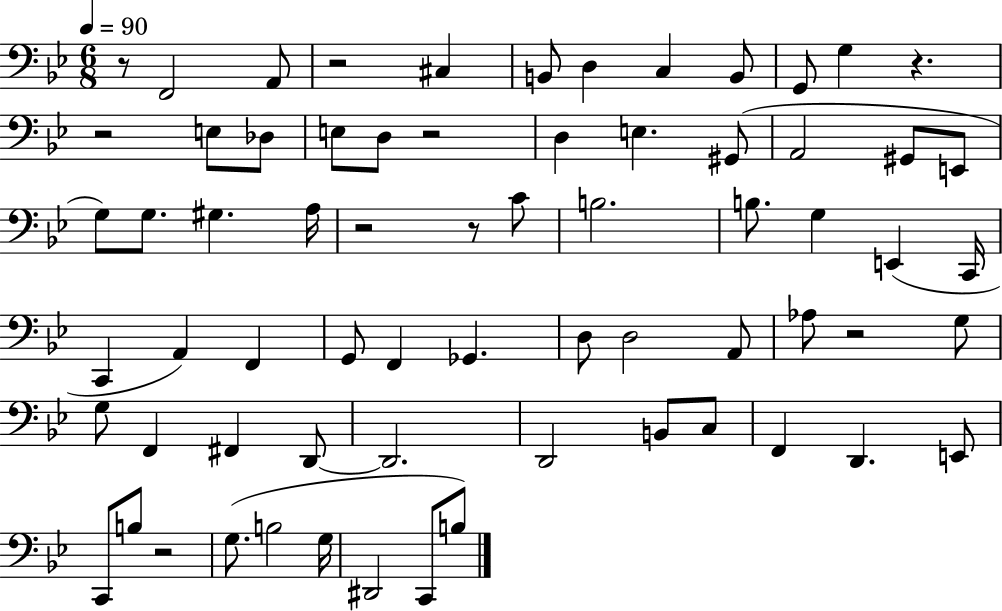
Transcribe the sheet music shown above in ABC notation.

X:1
T:
M:6/8
L:1/8
Q:1/4=90
K:Bb clef=bass
z F,,4 A,, | z4 ^C,2 | =B,, D,2 C,2 =B,, | G,, G,2 z3 |
z4 =E, _D, | =E, D, z4 | D,2 =E,3 (^G,, | A,,4 ^G,, =E,, |
G,) G,3/2 ^G,3 A,/2 | z4 z C | =B,6 | =B,3/2 G,2 (=E,,2 C,,/2 |
C,,2 A,,2) F,,2 | G,, F,,2 _G,,3 | D, D,4 A,, | _A, z4 G, |
G, F,,2 ^F,,2 D,,- | D,,6 | D,,4 =B,, C, | F,,2 D,,3 =E,, |
C,, =B, z4 | (G,3/2 =B,4 G,/2 | ^D,,4 C,, =B,) |]